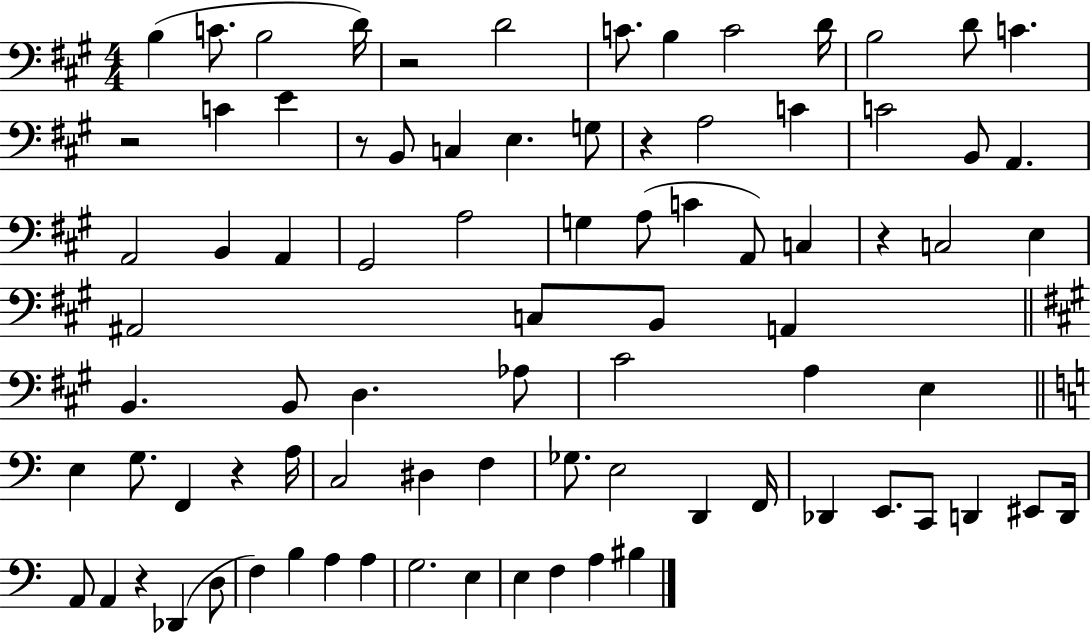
X:1
T:
M:4/4
L:1/8
K:A clef=bass
(B,2 =C3/2 B,4 D/2) | z4 D4 | =C3/2 B,2 =C4 D/2 | B,4 D =C3 |
z4 =C2 E2 | z B,, =C,2 E,3 =G, | z2 A,4 =C2 | =C4 B,, A,,3 |
A,,4 B,,2 A,,2 | G,,4 A,4 | =G,2 (A, =C2 A,,) =C,2 | z2 =C,4 E,2 |
^A,,4 =C, B,, =A,,2 ||
K:A clef=bass
B,,3 B,, D,3 _A, | C4 A,2 E,2 ||
K:Am clef=bass
E,2 G,3/2 F,,2 z2 A,/2 | C,4 ^D,2 F,2 | _G,3/2 E,4 D,,2 F,,/2 | _D,,2 E,,3/2 C,, =D,,2 ^E,, =D,,/2 |
A,, A,,2 z2 (_D,,2 =D, | F,2) B,2 A,2 A,2 | G,6 E,2 | E,2 F,2 A,2 ^B,2 |]